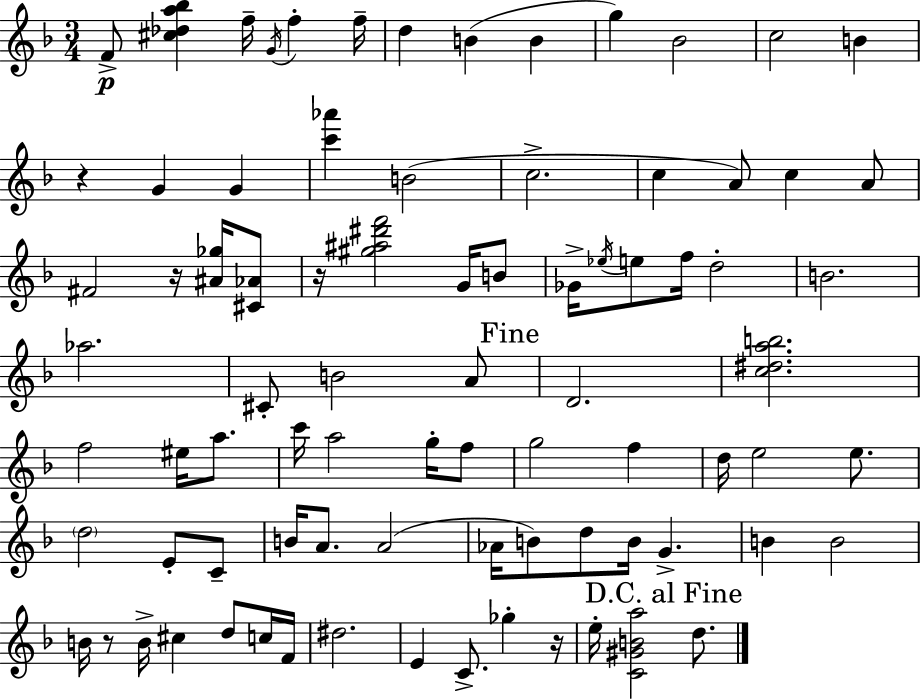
F4/e [C#5,Db5,A5,Bb5]/q F5/s {G4/s} F5/q F5/s D5/q B4/q B4/q G5/q Bb4/h C5/h B4/q R/q G4/q G4/q [C6,Ab6]/q B4/h C5/h. C5/q A4/e C5/q A4/e F#4/h R/s [A#4,Gb5]/s [C#4,Ab4]/e R/s [G#5,A#5,D#6,F6]/h G4/s B4/e Gb4/s {Eb5/s} E5/e F5/s D5/h B4/h. Ab5/h. C#4/e B4/h A4/e D4/h. [C5,D#5,A5,B5]/h. F5/h E#5/s A5/e. C6/s A5/h G5/s F5/e G5/h F5/q D5/s E5/h E5/e. D5/h E4/e C4/e B4/s A4/e. A4/h Ab4/s B4/e D5/e B4/s G4/q. B4/q B4/h B4/s R/e B4/s C#5/q D5/e C5/s F4/s D#5/h. E4/q C4/e. Gb5/q R/s E5/s [C4,G#4,B4,A5]/h D5/e.